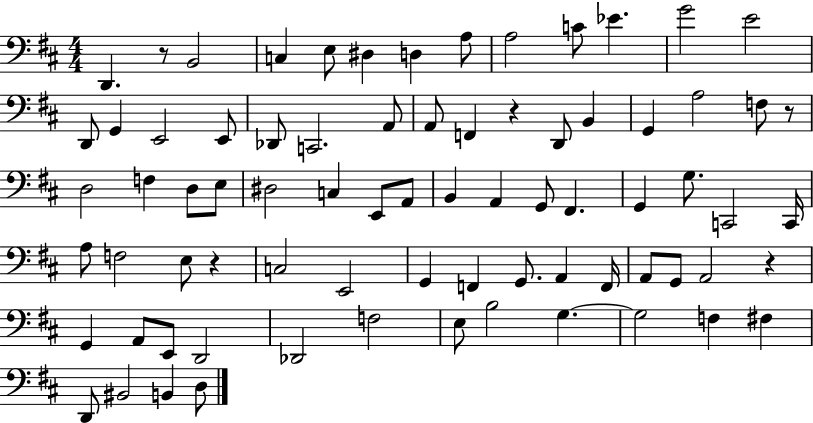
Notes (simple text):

D2/q. R/e B2/h C3/q E3/e D#3/q D3/q A3/e A3/h C4/e Eb4/q. G4/h E4/h D2/e G2/q E2/h E2/e Db2/e C2/h. A2/e A2/e F2/q R/q D2/e B2/q G2/q A3/h F3/e R/e D3/h F3/q D3/e E3/e D#3/h C3/q E2/e A2/e B2/q A2/q G2/e F#2/q. G2/q G3/e. C2/h C2/s A3/e F3/h E3/e R/q C3/h E2/h G2/q F2/q G2/e. A2/q F2/s A2/e G2/e A2/h R/q G2/q A2/e E2/e D2/h Db2/h F3/h E3/e B3/h G3/q. G3/h F3/q F#3/q D2/e B#2/h B2/q D3/e